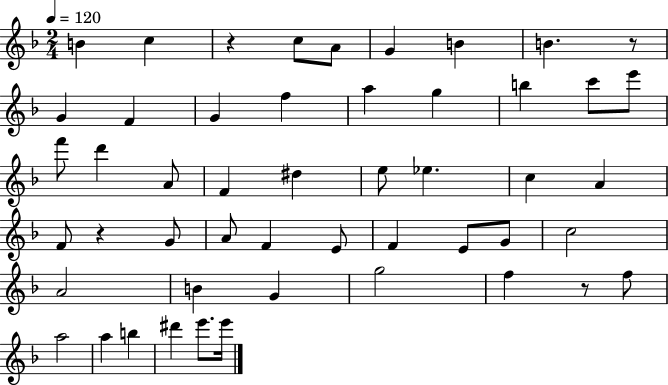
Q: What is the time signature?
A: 2/4